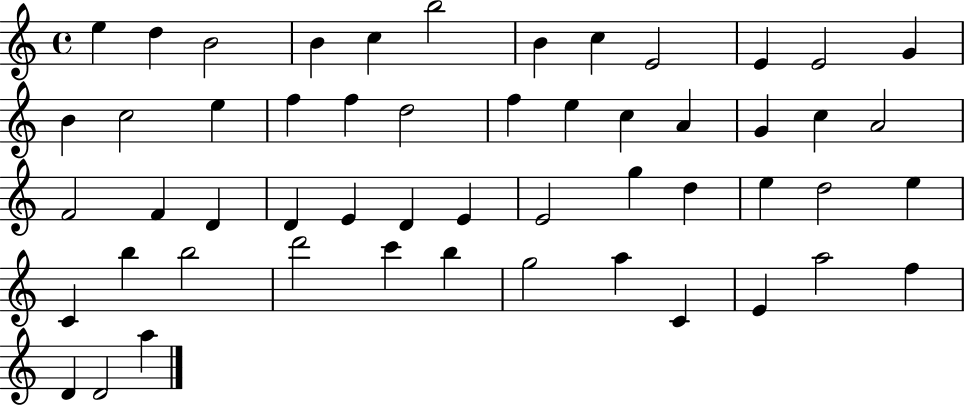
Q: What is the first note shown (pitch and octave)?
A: E5